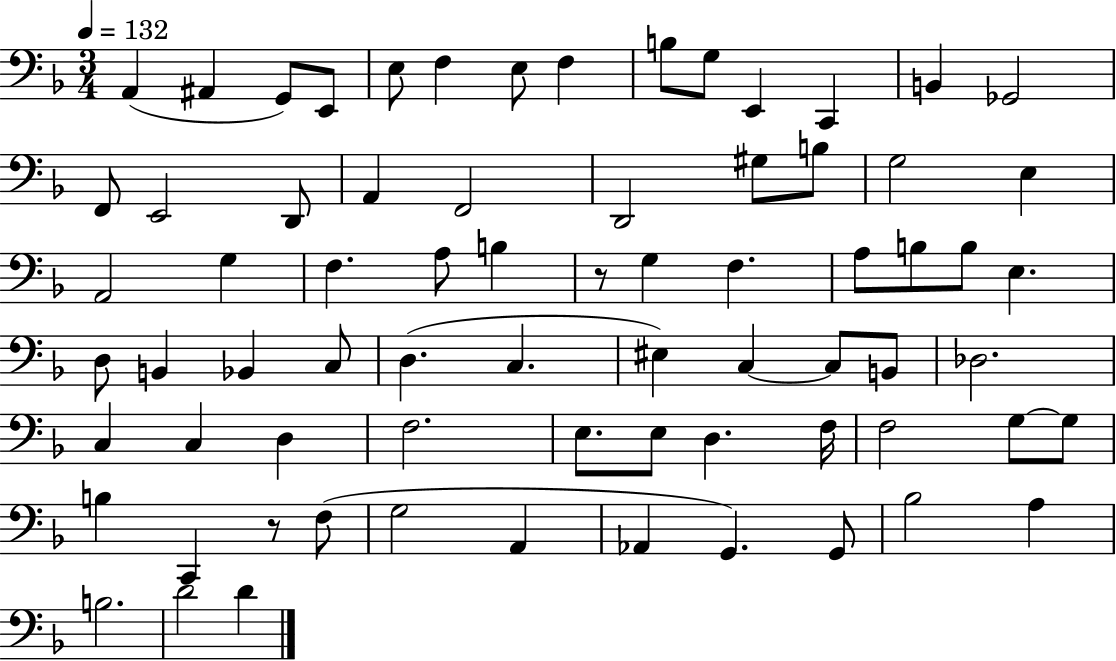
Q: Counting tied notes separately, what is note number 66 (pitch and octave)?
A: Bb3